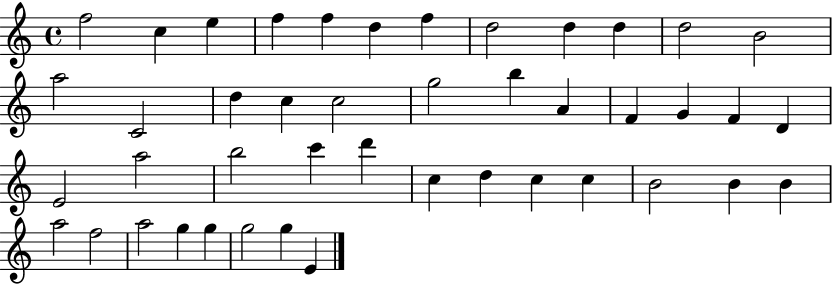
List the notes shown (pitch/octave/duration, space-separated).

F5/h C5/q E5/q F5/q F5/q D5/q F5/q D5/h D5/q D5/q D5/h B4/h A5/h C4/h D5/q C5/q C5/h G5/h B5/q A4/q F4/q G4/q F4/q D4/q E4/h A5/h B5/h C6/q D6/q C5/q D5/q C5/q C5/q B4/h B4/q B4/q A5/h F5/h A5/h G5/q G5/q G5/h G5/q E4/q